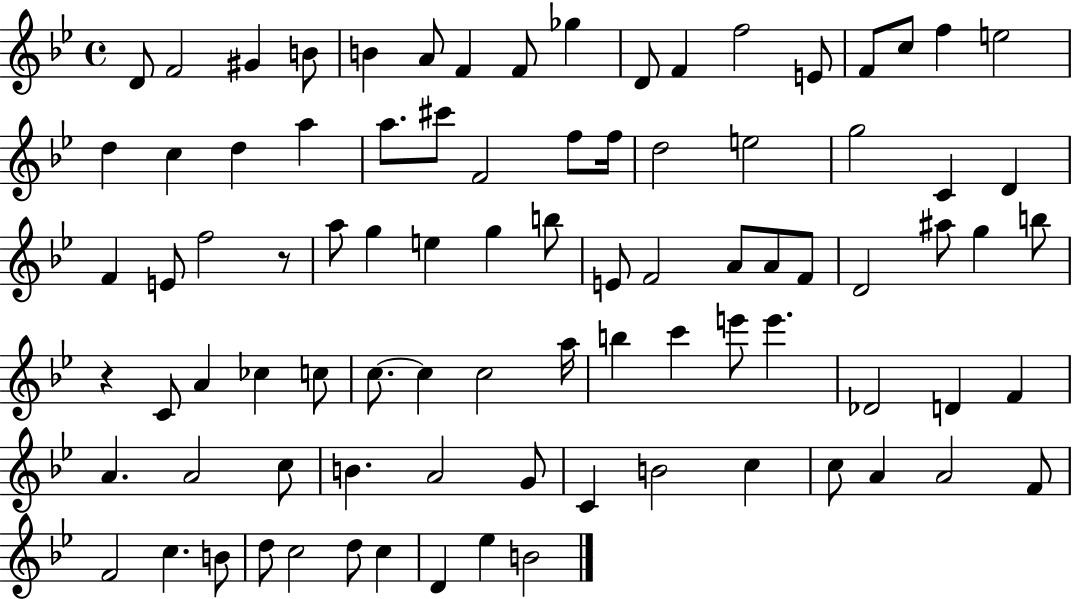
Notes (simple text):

D4/e F4/h G#4/q B4/e B4/q A4/e F4/q F4/e Gb5/q D4/e F4/q F5/h E4/e F4/e C5/e F5/q E5/h D5/q C5/q D5/q A5/q A5/e. C#6/e F4/h F5/e F5/s D5/h E5/h G5/h C4/q D4/q F4/q E4/e F5/h R/e A5/e G5/q E5/q G5/q B5/e E4/e F4/h A4/e A4/e F4/e D4/h A#5/e G5/q B5/e R/q C4/e A4/q Cb5/q C5/e C5/e. C5/q C5/h A5/s B5/q C6/q E6/e E6/q. Db4/h D4/q F4/q A4/q. A4/h C5/e B4/q. A4/h G4/e C4/q B4/h C5/q C5/e A4/q A4/h F4/e F4/h C5/q. B4/e D5/e C5/h D5/e C5/q D4/q Eb5/q B4/h